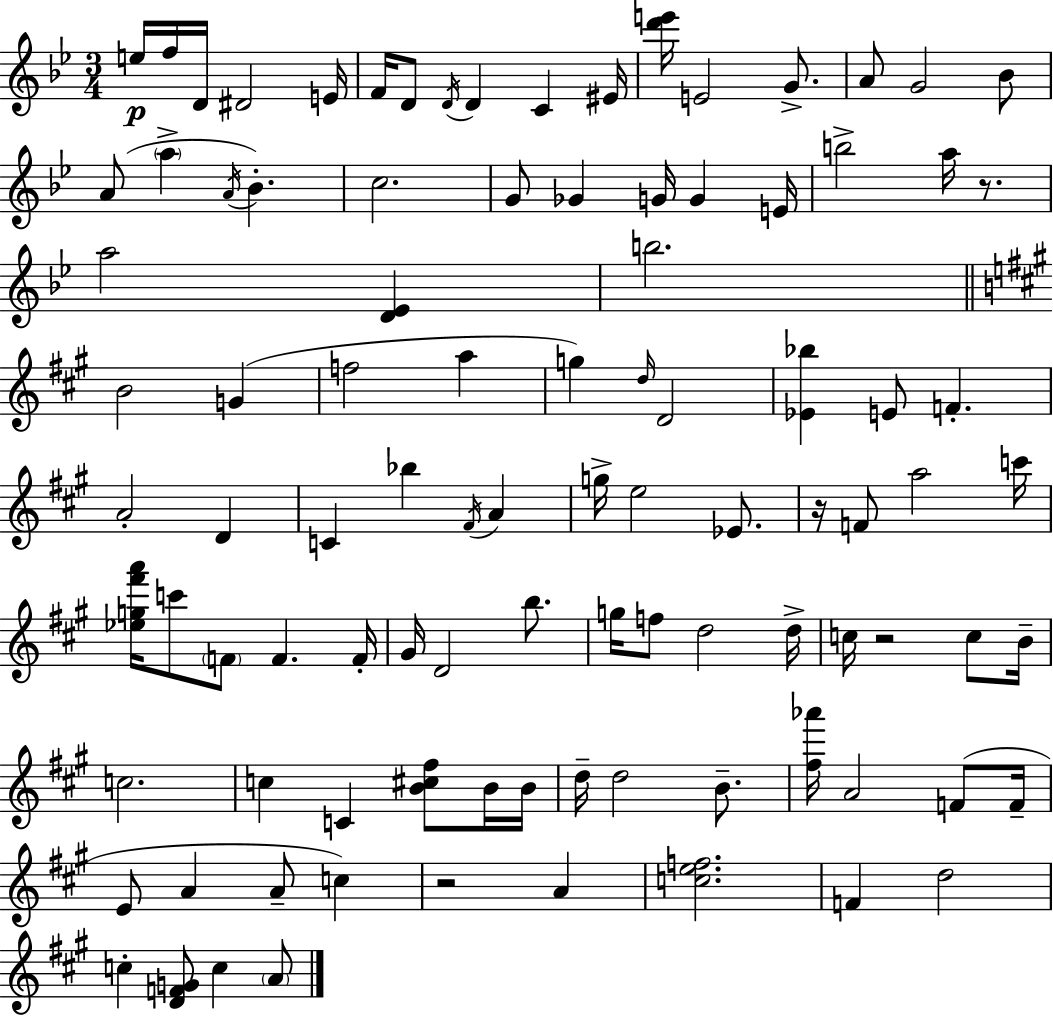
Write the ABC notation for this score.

X:1
T:
M:3/4
L:1/8
K:Gm
!p!=e/2 f/2 D/2 ^D4 =E/2 | F/2 D {/D/2} D2 C2 ^E/2 | [d'=e']/2 =E4 !accent!G3/2 | A G4 B |
(A !accent!a2 {/A/2} .B3) | c6 | G _G2 =G/2 =G2 =E/2 | !accent!=b4 a/2 z3/2 |
a4 [DE]2 | =b6 ||
K:A
B4 (=G2 | =f4 a2 | =g2) {d/2} D4 | [_E_b]2 =E .=F3 |
.A4 D2 | =C2 _b2 {/F/2} A2 | !accent!=g/2 e4 _E3/2 | z/2 =F a4 =c'/2 |
[_e=gf'a']/2 =c' =F =F3 .=F/2 | G/2 D4 b3/2 | =g/2 =f d4 !accent!d/2 | =c/2 z4 =c !tenuto!B/2 |
=c6 | =c2 =C2 [B^cf] B/2 B/2 | !tenuto!d/2 d4 !tenuto!B3/2 | [f_a']/2 =A4 (=F !tenuto!=F/2 |
E A2 !tenuto!A =c2) | z4 A2 | [=ce=f]6 | =F2 d4 |
.=c2 [D=F=G] =c2 A |]